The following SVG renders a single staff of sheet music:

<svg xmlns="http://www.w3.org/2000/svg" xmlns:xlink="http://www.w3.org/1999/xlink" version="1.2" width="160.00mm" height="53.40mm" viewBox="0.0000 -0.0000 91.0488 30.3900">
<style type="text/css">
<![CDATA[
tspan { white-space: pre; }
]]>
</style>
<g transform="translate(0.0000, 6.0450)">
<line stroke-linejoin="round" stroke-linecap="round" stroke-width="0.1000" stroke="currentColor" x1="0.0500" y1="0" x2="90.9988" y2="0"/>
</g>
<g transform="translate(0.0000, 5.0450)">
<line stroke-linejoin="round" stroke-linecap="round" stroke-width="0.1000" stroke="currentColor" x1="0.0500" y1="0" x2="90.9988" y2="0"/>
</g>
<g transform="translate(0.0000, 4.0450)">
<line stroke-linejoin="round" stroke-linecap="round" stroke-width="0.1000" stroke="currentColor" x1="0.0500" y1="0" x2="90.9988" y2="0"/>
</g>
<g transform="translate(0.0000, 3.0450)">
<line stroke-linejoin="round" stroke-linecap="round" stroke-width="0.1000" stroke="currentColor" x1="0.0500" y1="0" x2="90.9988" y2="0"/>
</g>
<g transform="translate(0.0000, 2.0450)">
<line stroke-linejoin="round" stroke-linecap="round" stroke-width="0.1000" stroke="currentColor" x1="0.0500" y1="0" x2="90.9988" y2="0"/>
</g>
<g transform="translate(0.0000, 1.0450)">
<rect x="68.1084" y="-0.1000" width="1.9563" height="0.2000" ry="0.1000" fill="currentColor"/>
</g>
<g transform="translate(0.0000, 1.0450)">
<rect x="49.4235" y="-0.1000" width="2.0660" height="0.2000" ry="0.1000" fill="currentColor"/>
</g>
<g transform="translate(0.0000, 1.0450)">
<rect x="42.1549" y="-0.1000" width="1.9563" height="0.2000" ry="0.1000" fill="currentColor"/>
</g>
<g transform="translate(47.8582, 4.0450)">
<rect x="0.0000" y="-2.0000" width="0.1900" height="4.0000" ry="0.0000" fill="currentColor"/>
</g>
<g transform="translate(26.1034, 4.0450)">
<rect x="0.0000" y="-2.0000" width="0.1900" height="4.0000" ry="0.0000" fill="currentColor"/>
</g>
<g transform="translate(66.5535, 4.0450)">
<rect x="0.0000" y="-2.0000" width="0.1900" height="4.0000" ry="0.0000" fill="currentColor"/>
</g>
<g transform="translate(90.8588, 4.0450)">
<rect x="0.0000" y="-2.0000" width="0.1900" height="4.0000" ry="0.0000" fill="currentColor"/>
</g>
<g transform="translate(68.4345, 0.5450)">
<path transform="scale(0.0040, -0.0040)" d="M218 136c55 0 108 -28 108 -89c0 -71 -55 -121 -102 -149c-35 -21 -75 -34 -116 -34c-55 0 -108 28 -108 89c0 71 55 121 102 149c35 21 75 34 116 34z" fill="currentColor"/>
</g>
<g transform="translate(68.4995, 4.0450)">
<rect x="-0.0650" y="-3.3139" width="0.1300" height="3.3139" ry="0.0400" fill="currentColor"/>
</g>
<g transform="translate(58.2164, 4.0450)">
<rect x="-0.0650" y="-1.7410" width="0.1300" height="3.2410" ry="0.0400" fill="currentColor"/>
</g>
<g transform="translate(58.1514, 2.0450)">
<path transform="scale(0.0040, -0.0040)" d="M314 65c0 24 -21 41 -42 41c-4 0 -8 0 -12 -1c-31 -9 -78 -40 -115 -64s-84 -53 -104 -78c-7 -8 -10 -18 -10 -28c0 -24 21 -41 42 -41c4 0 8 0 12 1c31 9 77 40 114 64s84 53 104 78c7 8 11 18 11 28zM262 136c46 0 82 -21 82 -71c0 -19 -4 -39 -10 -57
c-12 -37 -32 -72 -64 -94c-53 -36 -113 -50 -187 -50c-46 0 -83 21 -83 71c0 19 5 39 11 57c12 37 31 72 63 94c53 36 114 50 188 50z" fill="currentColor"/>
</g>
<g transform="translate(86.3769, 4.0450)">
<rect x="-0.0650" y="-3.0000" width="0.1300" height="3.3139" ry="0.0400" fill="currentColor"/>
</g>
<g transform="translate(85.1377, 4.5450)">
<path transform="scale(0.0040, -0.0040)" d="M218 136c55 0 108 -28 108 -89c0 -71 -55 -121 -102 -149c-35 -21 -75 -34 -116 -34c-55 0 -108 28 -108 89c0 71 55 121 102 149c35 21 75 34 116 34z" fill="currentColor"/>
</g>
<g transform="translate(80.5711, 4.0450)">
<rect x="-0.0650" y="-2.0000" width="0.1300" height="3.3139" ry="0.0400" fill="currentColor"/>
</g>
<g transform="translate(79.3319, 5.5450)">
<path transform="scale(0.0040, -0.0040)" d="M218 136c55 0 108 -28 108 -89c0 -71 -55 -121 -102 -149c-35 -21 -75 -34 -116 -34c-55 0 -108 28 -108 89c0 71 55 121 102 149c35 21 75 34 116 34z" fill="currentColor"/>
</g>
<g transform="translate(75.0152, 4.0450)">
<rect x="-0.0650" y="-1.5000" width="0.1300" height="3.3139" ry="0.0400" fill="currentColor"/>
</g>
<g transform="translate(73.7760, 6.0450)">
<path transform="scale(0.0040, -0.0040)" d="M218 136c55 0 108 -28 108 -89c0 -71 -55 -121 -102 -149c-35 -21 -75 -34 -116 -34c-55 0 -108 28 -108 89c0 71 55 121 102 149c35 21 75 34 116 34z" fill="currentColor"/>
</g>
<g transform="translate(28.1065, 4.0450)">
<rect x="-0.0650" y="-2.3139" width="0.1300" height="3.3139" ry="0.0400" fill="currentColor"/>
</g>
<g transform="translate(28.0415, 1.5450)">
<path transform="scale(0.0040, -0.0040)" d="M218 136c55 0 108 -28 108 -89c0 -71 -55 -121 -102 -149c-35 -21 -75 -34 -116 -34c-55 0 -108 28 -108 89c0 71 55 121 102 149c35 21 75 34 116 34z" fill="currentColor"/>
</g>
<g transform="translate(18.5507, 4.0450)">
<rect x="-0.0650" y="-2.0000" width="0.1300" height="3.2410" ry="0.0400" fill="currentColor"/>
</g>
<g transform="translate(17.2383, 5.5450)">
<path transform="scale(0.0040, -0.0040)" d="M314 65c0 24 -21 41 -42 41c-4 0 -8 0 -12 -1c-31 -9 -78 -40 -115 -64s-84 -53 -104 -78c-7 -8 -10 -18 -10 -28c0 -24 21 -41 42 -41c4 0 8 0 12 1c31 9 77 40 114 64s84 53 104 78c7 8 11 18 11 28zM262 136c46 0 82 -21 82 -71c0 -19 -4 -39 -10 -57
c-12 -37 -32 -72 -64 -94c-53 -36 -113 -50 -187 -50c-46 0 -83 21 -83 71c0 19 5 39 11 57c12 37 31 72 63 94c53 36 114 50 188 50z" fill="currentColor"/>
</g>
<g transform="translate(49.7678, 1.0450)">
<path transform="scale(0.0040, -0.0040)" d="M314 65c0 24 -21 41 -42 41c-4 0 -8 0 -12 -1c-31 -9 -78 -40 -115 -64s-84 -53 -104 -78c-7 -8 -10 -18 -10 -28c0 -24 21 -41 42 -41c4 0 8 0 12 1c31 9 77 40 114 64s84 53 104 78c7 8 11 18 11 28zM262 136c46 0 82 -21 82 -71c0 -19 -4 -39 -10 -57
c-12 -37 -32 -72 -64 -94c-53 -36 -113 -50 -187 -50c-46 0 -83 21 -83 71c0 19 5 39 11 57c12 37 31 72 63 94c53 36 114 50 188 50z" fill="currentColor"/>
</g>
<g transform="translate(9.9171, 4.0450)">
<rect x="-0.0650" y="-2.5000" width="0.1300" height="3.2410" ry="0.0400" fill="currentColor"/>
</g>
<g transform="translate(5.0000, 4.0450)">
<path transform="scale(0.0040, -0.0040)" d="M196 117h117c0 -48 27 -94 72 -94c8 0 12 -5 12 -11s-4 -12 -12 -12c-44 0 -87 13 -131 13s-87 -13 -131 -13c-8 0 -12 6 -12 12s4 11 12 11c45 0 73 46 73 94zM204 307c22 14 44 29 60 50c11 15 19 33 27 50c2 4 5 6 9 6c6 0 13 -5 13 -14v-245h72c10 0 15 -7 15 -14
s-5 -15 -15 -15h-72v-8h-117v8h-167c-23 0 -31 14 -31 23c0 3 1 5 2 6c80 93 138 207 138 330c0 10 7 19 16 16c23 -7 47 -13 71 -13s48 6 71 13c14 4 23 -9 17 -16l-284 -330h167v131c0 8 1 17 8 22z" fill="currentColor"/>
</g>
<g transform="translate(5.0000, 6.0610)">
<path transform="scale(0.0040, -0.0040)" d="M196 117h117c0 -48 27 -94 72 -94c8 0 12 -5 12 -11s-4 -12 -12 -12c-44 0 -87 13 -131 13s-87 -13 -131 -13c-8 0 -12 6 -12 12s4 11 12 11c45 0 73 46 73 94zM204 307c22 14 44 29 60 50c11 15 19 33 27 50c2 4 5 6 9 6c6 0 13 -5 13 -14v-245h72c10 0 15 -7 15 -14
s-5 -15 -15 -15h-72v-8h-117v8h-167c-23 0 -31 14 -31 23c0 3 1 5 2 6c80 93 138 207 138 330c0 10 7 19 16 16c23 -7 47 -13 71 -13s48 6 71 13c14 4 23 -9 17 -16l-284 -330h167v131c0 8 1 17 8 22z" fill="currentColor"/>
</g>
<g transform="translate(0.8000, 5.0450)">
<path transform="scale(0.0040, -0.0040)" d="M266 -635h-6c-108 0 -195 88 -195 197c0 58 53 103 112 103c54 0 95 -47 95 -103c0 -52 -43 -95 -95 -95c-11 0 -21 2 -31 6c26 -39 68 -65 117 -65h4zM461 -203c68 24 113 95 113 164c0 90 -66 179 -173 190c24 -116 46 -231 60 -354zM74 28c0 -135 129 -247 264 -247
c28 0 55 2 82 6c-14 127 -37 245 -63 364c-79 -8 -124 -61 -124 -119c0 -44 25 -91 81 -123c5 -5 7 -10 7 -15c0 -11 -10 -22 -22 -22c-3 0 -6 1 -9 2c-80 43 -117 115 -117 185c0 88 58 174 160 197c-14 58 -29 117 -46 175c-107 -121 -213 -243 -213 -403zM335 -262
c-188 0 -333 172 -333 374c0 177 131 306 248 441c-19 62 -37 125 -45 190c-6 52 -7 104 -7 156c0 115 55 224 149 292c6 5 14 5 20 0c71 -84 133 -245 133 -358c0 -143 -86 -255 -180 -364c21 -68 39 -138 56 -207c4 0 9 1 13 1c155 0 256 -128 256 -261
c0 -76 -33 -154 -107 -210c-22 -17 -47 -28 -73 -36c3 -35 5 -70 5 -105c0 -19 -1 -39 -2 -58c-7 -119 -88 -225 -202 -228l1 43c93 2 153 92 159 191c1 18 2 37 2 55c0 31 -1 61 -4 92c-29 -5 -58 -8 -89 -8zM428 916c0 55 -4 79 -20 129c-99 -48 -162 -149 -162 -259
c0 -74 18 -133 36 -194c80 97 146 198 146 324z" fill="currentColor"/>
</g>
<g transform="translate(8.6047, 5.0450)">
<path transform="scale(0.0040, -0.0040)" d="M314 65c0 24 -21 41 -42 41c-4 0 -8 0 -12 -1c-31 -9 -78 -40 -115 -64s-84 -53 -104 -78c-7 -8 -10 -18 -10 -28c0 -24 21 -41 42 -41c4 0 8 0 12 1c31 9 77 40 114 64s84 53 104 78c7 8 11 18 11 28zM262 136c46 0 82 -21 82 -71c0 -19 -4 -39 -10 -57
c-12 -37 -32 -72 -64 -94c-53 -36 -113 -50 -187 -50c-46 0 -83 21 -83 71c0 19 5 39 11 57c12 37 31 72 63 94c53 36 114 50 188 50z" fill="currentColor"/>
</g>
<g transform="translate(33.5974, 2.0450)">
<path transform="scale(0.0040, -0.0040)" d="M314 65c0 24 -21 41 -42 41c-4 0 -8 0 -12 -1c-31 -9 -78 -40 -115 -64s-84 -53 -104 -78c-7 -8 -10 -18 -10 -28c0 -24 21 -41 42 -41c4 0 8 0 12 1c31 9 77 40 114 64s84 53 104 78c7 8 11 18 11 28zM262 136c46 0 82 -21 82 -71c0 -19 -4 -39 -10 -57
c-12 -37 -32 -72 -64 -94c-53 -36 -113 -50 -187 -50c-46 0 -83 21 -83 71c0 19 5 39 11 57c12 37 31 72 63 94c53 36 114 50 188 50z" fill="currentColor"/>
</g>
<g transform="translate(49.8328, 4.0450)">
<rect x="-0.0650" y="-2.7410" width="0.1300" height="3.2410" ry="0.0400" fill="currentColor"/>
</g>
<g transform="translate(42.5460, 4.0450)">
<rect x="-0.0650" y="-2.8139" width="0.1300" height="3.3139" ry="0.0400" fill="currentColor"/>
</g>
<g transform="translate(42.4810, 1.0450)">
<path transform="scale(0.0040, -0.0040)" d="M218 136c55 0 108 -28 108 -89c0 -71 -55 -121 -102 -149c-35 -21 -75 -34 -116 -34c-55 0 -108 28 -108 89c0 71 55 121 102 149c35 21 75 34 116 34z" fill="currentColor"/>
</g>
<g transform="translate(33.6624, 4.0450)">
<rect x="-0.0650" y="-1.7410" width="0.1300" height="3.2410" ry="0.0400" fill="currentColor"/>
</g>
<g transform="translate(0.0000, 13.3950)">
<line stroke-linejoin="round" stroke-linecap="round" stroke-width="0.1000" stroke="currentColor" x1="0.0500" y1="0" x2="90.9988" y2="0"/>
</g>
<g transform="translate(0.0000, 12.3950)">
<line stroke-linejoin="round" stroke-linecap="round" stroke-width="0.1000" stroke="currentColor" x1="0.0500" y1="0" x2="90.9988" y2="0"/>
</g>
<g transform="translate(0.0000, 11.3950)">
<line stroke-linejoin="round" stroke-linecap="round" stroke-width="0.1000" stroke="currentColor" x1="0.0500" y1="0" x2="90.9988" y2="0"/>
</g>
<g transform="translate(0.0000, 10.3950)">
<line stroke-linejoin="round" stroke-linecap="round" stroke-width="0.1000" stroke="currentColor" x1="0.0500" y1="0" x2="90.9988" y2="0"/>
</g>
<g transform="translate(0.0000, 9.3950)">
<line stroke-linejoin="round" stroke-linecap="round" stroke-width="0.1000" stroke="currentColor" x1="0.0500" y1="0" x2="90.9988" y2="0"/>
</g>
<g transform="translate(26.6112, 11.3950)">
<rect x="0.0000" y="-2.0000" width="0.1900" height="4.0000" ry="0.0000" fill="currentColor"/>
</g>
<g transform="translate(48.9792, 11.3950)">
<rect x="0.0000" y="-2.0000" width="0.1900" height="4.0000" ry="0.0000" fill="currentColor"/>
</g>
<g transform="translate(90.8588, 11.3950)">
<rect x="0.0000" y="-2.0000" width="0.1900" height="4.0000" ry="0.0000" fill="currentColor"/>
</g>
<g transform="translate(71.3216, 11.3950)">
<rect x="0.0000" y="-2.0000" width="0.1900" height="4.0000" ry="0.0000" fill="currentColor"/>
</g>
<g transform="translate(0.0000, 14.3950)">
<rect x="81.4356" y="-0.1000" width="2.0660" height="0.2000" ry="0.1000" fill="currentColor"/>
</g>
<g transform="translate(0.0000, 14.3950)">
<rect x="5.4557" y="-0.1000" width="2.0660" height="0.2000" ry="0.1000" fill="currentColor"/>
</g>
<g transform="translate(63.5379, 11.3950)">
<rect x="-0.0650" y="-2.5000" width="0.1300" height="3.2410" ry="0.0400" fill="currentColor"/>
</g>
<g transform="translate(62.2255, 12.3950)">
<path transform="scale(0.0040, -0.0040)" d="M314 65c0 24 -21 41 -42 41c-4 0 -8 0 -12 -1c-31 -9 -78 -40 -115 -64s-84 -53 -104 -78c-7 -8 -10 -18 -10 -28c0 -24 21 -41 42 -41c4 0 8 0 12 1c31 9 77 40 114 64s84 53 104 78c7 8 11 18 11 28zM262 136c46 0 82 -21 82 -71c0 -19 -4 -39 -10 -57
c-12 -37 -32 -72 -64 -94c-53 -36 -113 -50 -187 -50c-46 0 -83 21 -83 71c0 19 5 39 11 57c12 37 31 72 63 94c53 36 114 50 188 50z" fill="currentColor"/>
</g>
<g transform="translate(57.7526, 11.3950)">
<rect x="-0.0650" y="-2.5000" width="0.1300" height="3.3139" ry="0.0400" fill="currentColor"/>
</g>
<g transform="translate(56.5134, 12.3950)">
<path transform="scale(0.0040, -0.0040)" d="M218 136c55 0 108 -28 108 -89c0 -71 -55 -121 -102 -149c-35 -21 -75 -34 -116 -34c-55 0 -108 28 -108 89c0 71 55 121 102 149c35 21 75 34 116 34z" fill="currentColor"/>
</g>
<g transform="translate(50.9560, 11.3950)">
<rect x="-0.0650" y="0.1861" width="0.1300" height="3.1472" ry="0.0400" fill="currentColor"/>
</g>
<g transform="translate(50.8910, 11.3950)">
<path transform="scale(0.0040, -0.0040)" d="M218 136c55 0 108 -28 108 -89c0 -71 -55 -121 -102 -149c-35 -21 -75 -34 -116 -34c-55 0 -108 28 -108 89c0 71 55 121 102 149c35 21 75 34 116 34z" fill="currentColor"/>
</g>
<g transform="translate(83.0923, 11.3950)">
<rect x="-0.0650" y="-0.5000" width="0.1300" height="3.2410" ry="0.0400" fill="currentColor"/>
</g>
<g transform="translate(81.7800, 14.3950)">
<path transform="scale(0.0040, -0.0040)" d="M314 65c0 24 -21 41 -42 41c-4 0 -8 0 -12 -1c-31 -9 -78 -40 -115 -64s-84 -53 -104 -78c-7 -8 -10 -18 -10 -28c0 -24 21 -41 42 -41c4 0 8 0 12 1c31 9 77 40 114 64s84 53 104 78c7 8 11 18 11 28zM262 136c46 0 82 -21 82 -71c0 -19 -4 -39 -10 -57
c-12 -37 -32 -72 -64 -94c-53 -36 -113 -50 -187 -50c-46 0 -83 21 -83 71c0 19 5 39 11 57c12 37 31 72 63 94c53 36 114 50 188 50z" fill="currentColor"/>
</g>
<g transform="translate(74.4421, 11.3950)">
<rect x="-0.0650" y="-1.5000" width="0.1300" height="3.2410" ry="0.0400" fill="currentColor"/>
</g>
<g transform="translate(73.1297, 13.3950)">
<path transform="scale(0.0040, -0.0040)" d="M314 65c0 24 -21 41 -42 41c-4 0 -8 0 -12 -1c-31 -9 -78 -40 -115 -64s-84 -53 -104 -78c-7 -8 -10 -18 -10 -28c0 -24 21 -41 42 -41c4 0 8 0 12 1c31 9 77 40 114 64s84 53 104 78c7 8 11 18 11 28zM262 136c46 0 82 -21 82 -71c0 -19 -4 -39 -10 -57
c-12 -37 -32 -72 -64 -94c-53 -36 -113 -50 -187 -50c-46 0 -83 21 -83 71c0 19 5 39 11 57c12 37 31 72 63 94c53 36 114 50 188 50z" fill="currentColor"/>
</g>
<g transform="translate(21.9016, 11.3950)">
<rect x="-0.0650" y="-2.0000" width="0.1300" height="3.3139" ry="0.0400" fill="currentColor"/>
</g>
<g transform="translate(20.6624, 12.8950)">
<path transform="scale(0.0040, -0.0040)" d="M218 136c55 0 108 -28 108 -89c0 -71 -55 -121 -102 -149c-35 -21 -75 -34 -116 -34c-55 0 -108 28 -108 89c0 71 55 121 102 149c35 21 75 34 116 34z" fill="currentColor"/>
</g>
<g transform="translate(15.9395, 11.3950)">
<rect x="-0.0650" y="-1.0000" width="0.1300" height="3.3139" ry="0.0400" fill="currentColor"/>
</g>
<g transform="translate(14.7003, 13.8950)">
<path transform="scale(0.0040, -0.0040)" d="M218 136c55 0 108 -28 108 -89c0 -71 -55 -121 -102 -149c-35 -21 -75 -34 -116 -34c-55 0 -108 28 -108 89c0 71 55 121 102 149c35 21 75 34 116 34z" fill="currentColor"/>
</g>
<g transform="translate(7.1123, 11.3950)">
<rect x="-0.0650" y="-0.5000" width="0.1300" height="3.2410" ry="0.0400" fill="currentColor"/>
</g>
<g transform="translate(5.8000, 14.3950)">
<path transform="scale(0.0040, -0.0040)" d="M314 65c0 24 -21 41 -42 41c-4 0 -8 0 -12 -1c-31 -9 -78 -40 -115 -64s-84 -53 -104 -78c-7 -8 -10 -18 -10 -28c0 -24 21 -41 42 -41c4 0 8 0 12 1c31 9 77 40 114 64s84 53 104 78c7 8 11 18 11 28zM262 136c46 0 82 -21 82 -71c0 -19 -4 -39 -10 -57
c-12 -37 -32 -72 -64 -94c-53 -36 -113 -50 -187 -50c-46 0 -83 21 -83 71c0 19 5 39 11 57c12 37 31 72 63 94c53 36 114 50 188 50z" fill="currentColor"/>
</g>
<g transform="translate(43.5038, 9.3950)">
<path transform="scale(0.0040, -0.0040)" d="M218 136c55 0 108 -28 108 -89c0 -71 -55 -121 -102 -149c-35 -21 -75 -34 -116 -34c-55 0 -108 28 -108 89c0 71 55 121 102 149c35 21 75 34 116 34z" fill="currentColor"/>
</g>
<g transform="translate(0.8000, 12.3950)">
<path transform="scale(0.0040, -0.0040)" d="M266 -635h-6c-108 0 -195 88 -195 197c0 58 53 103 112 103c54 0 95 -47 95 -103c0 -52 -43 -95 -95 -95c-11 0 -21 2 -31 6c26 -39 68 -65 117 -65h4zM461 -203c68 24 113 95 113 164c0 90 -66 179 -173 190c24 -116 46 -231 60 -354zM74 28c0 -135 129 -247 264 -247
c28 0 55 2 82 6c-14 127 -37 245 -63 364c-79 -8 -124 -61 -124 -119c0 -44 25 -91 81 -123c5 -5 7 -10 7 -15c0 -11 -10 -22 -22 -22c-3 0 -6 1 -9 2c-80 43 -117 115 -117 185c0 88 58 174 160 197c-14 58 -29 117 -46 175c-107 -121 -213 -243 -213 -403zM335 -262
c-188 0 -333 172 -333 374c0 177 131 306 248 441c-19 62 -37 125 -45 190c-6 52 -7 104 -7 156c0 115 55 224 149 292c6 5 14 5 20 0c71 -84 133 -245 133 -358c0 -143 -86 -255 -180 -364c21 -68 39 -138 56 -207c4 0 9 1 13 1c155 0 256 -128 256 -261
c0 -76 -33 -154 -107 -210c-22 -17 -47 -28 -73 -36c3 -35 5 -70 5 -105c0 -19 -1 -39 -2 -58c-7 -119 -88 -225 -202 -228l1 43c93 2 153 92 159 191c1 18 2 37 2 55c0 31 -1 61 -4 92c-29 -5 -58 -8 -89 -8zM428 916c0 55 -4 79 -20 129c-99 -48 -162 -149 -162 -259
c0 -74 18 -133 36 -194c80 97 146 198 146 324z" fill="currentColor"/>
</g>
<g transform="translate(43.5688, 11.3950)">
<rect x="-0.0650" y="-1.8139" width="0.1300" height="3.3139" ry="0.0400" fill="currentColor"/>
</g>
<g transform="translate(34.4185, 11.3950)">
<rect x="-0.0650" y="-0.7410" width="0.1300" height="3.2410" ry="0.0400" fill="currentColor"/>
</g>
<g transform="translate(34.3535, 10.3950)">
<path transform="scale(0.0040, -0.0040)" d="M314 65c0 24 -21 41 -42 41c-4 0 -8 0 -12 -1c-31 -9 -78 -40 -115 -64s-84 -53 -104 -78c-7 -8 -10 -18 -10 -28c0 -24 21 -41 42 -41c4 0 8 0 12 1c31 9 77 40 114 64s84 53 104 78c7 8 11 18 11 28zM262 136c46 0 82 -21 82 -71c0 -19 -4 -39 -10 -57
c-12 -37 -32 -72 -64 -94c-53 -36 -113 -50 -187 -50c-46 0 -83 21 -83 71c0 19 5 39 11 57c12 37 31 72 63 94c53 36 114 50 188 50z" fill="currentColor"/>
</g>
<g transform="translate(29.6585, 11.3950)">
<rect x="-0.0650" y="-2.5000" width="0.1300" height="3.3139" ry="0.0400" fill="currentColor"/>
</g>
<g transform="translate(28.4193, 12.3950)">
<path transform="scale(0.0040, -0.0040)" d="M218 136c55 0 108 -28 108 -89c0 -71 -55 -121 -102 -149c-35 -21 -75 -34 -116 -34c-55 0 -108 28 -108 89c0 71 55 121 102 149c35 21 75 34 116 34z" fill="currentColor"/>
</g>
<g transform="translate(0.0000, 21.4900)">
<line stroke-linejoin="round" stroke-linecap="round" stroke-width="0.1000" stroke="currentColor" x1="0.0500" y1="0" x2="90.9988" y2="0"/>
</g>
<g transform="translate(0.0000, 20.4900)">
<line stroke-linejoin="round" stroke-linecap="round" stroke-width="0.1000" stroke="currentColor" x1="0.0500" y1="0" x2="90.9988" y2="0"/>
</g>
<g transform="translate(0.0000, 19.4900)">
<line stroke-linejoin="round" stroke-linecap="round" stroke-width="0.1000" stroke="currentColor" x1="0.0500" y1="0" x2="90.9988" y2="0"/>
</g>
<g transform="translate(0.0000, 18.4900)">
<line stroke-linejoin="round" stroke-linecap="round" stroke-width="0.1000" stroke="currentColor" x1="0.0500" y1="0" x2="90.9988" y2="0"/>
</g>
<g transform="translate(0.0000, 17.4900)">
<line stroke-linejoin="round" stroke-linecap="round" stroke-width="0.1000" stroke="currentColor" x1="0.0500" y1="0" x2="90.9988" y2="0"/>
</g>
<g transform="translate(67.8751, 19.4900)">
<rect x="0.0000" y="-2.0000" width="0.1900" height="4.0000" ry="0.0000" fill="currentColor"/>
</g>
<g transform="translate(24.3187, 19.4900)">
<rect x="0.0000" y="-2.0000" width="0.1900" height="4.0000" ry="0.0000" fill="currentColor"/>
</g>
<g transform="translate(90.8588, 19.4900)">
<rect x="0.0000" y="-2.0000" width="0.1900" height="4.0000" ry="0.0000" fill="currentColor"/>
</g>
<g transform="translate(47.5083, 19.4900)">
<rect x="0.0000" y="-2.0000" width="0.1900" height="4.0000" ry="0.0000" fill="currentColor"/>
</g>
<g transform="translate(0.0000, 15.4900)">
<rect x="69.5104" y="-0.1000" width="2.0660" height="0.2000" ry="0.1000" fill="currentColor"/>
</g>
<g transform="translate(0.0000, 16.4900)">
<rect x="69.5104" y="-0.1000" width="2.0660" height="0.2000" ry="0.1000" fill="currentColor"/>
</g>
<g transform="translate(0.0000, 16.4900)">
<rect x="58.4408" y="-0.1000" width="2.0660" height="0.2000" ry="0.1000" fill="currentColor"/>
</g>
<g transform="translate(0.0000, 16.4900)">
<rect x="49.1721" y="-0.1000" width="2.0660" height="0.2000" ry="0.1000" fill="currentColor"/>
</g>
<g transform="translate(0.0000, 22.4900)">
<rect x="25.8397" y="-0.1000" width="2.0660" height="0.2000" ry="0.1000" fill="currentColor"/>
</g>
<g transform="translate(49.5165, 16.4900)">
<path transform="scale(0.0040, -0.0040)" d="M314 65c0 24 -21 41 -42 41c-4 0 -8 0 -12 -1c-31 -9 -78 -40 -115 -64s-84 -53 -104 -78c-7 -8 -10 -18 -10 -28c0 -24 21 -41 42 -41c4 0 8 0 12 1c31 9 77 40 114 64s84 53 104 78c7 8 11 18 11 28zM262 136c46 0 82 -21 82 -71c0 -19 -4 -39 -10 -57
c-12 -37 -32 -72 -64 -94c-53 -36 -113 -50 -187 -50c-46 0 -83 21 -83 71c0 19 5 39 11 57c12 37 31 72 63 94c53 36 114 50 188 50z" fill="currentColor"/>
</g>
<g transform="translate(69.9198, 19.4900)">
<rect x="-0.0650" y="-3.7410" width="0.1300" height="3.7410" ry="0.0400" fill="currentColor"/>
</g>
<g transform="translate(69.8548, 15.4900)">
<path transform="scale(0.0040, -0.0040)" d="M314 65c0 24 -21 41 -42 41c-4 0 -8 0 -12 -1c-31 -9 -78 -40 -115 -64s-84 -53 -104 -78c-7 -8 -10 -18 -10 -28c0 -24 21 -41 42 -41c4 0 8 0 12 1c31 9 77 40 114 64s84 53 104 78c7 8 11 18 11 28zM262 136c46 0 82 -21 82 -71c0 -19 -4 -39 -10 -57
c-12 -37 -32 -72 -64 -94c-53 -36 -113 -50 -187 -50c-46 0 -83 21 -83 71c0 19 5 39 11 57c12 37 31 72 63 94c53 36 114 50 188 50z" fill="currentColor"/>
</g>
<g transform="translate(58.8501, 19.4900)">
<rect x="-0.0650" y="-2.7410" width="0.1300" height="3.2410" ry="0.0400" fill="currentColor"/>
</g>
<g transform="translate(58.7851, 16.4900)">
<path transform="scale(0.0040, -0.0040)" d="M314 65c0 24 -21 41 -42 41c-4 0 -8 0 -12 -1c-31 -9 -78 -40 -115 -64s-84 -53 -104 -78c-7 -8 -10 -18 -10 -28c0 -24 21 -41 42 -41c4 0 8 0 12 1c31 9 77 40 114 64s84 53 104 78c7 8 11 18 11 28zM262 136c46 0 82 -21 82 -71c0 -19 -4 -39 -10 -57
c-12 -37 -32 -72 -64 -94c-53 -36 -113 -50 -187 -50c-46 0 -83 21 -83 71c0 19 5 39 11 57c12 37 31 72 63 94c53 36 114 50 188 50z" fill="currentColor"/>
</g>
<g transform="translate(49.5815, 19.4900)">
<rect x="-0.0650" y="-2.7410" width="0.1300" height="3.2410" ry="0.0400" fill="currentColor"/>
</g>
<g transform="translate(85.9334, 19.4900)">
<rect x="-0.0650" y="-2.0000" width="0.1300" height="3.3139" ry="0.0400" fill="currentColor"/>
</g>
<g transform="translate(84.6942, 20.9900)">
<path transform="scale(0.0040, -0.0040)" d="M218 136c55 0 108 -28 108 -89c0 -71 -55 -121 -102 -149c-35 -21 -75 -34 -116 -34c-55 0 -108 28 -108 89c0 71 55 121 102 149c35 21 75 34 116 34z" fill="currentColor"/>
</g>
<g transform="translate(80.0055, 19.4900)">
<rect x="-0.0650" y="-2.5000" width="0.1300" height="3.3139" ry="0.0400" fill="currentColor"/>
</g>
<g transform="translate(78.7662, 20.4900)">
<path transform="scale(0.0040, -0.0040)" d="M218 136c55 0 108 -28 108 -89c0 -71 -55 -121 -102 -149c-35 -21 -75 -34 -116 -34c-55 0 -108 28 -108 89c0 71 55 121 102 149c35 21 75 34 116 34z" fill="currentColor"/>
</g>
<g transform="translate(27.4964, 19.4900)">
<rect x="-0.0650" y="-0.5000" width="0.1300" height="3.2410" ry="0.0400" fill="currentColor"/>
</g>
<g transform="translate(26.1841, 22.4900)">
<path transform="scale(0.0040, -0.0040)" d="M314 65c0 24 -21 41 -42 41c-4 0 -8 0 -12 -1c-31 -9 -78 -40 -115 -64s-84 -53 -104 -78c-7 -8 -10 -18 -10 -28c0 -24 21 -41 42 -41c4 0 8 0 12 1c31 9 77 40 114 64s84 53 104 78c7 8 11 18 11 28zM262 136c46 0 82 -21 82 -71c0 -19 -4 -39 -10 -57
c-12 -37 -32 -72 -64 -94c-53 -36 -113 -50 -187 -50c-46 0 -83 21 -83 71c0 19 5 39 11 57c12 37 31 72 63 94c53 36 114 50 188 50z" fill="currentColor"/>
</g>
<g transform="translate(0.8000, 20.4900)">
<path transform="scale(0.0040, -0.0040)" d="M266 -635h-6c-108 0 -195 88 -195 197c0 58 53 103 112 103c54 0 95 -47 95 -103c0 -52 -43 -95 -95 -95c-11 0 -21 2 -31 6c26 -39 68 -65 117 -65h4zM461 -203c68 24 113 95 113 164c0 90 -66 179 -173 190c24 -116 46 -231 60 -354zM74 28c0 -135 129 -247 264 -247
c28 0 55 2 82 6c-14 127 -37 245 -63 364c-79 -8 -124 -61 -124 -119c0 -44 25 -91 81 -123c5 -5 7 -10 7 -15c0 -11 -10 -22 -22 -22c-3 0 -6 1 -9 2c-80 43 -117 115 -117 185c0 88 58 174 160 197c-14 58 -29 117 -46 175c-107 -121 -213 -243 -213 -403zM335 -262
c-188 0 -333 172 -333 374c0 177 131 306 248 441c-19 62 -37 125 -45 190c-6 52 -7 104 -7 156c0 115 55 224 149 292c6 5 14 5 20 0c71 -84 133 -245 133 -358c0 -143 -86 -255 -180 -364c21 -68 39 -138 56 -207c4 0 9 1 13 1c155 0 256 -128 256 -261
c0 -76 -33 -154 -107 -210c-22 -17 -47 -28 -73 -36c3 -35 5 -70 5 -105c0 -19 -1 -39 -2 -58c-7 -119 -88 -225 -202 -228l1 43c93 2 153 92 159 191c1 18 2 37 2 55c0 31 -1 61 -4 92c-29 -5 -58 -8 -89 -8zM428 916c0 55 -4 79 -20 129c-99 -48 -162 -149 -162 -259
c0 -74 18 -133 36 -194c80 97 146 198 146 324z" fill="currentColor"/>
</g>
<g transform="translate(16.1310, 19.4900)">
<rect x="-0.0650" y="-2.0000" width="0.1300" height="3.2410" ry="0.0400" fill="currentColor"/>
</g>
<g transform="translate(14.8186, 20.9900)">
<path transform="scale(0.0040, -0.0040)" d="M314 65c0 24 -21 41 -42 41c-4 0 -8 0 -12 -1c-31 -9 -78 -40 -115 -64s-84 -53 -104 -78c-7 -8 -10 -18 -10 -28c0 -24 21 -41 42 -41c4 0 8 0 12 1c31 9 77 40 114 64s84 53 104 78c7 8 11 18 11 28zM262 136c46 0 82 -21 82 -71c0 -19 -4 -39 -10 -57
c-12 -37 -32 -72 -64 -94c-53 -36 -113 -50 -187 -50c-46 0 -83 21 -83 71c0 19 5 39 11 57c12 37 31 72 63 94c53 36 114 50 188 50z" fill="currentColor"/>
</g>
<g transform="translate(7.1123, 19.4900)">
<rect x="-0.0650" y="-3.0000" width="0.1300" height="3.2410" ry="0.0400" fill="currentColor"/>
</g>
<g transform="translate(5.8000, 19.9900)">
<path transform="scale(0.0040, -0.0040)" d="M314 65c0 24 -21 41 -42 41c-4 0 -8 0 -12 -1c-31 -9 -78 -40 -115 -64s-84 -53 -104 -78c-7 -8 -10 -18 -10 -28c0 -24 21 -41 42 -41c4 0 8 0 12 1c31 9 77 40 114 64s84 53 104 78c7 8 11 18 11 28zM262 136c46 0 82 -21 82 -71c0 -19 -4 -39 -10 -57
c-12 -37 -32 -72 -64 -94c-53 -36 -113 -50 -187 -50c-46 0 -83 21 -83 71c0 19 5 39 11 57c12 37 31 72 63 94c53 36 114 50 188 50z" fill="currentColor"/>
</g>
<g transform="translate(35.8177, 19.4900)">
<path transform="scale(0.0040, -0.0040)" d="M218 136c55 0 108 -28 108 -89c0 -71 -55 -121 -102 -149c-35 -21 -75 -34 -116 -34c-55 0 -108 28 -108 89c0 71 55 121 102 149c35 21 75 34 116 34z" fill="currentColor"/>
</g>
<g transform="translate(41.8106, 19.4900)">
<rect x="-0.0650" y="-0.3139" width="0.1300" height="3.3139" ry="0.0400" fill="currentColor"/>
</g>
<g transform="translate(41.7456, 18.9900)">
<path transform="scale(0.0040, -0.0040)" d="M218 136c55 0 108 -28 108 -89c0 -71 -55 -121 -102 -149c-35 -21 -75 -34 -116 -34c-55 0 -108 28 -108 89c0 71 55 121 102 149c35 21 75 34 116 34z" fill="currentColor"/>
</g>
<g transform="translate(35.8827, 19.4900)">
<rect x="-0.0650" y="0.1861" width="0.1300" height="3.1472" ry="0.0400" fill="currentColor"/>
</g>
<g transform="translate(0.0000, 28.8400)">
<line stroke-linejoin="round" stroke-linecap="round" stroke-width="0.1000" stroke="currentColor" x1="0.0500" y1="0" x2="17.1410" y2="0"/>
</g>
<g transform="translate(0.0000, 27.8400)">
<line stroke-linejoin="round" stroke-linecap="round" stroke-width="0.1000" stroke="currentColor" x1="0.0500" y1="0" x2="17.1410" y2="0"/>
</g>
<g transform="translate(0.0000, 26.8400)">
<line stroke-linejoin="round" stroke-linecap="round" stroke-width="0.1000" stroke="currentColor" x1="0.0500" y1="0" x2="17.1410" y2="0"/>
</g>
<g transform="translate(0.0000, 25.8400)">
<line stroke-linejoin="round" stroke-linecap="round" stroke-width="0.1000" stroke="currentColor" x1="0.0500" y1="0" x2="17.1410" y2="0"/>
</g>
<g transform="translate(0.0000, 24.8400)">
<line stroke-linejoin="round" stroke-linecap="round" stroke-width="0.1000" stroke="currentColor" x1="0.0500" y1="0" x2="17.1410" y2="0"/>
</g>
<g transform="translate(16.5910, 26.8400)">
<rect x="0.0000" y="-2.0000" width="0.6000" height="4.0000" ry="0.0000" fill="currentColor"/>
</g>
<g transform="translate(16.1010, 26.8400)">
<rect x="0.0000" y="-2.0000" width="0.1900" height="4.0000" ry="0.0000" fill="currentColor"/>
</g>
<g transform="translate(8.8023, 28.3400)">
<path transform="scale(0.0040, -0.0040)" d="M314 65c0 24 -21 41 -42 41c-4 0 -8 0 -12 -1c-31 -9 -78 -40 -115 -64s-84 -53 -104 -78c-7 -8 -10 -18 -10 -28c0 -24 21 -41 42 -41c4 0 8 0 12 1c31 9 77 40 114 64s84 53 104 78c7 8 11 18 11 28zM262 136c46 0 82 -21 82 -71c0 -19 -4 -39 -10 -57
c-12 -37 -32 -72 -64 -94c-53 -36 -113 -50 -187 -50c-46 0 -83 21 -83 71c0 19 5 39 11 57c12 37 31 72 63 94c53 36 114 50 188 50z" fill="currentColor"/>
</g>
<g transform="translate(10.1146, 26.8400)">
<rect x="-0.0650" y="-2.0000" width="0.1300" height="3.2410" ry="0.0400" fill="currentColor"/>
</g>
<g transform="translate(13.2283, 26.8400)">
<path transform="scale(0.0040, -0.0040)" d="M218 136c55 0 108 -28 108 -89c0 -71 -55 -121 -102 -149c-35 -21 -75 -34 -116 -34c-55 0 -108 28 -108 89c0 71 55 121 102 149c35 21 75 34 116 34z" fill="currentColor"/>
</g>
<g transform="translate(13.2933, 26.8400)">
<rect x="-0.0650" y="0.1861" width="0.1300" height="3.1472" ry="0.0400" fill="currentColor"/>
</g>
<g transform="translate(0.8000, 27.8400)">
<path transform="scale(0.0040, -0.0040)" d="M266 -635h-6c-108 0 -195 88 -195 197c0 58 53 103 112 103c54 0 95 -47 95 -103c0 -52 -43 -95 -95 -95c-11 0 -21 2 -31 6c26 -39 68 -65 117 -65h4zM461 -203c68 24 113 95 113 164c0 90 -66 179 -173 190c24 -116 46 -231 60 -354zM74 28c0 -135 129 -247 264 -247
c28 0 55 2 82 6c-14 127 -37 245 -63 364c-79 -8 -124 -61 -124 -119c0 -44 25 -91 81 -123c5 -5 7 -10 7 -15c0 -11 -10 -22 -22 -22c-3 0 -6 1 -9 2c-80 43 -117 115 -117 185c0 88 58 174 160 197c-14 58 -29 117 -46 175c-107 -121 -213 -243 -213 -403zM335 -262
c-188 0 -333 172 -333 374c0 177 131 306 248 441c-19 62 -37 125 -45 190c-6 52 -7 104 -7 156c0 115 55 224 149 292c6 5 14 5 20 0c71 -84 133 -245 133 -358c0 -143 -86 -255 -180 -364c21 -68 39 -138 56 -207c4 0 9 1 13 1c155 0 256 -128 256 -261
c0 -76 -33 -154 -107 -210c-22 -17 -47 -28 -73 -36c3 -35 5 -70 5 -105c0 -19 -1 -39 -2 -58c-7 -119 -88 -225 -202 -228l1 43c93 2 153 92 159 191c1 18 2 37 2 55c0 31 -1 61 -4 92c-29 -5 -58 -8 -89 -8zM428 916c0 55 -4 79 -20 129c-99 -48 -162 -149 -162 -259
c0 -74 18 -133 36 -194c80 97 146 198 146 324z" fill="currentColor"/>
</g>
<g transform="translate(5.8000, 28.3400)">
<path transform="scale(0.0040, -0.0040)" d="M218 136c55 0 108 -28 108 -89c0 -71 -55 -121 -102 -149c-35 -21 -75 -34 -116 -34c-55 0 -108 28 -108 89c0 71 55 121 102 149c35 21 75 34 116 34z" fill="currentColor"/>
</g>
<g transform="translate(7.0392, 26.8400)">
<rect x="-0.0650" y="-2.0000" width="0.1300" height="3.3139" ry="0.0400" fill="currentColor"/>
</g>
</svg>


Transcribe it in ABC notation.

X:1
T:
M:4/4
L:1/8
K:C
G4 F4 | g2 f4 a2 | a4 f4 | b2 E2 F2 A2 |
C4 D2 F2 | G2 d4 f2 | B2 G2 G4 | E4 C4 |
A4 F4 | C4 B2 c2 | a4 a4 | c'4 G2 F2 |
F2 F4 B2 |]